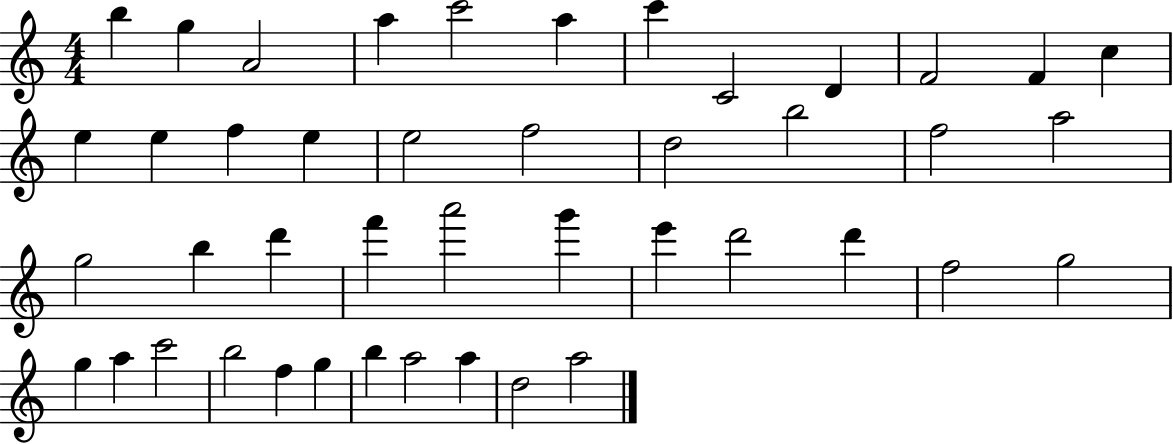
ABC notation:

X:1
T:
M:4/4
L:1/8
K:C
b2 g2 A4 | a2 c'4 a2 | c'2 C4 D2 | F4 F2 c2 |
e2 e2 f2 e2 | e4 f4 | d4 b4 | f4 a4 |
g4 b2 d'2 | f'2 a'4 g'2 | e'2 d'4 d'2 | f4 g4 |
g2 a2 c'4 | b4 f2 g2 | b2 a4 a2 | d4 a4 |]